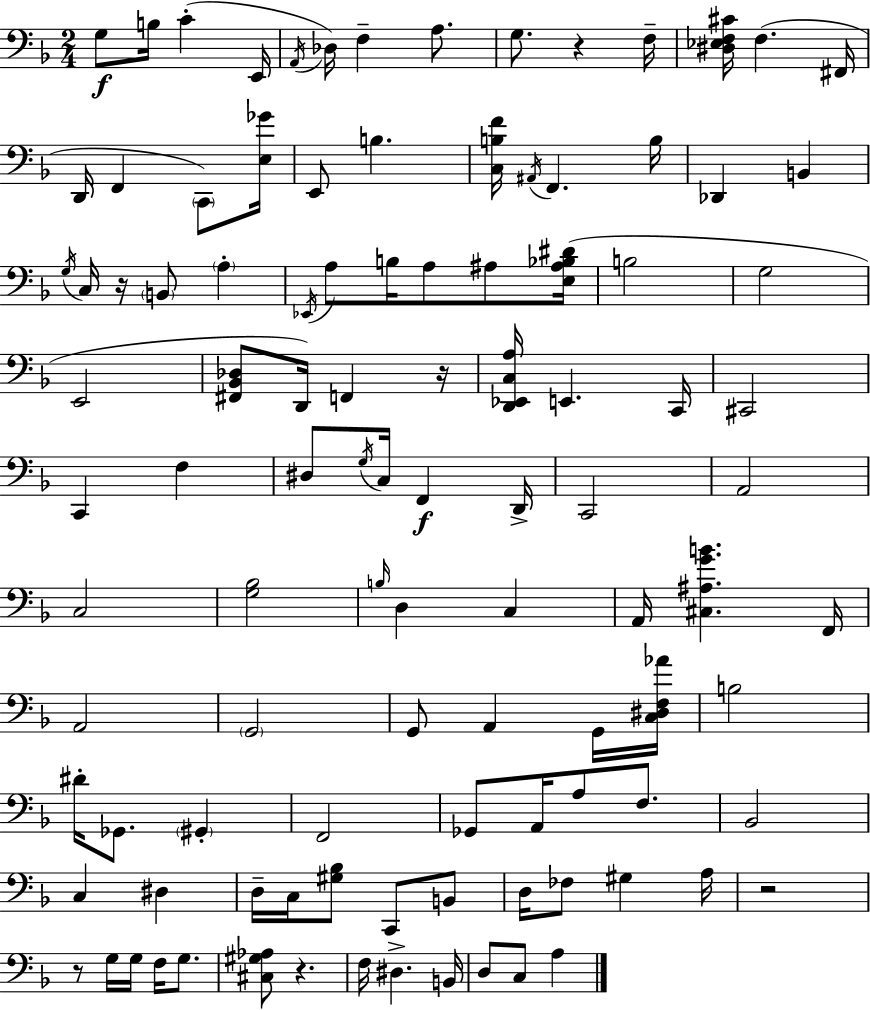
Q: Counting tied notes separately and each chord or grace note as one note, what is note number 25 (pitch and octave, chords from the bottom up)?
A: B2